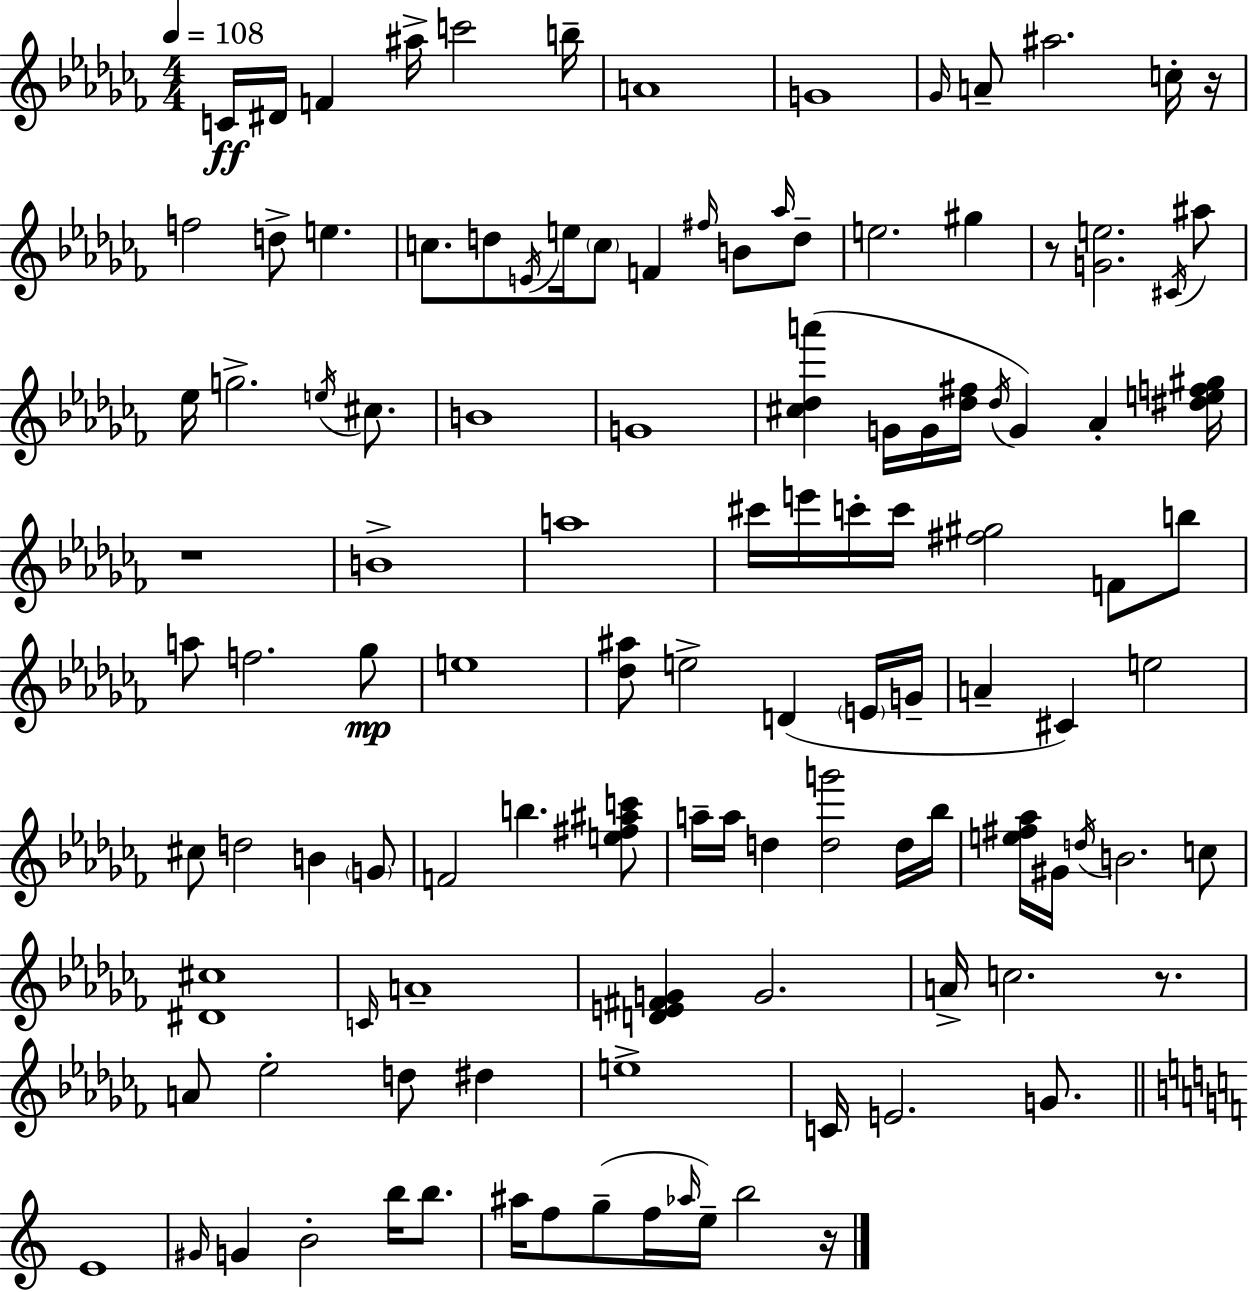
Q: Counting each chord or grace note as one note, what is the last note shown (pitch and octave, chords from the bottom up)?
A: B5